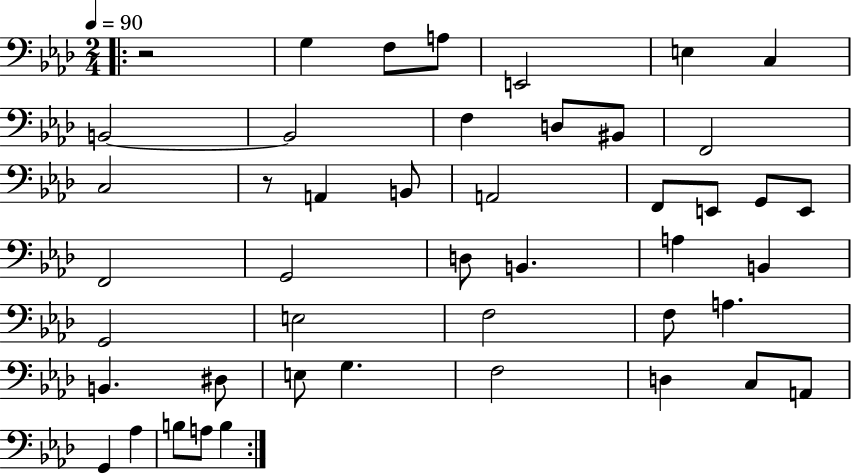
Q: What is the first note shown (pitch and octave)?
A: G3